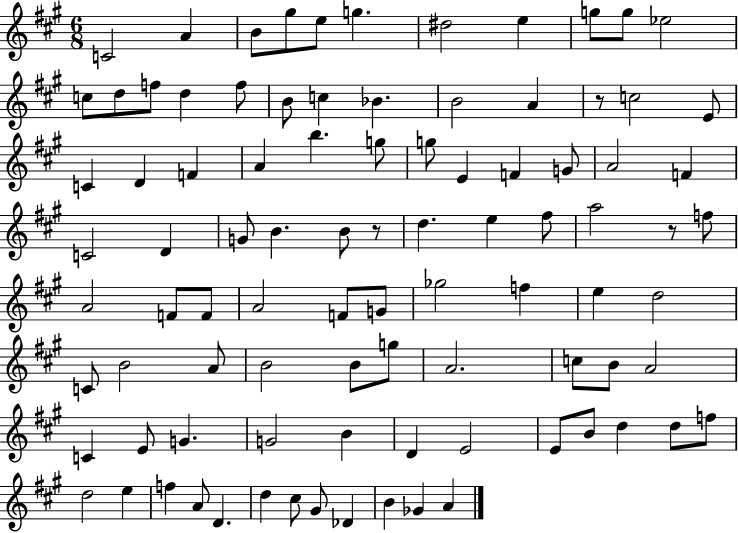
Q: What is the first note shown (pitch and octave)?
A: C4